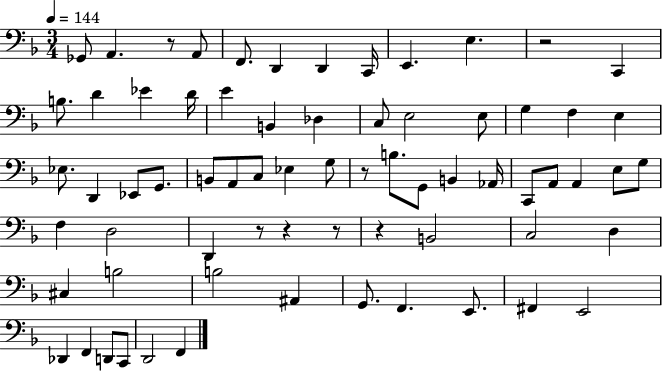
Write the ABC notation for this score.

X:1
T:
M:3/4
L:1/8
Q:1/4=144
K:F clef=bass
_G,, A,,3 z A,, | F,,3/2 D,,2 D,,2 C,,/2 | E,,3 E,3 | z4 C,,2 |
=B,3/2 D2 _E2 D/2 | E2 =B,,2 _D,2 | C, E,4 E, | G,2 F,2 E,2 |
_E,3/2 D,,2 _E,, G,,3/2 | =B,, A,, C, _E,2 G, | z =B,3/2 G,, =B,,2 _A,,/2 | C,, A,, A,,2 E, G, |
F,2 D,4 | D,,2 z z2 z | z2 =B,,4 | C,4 D,2 |
^C,2 =B,4 | =B,4 ^A,,2 | G,,3/2 F,,3 E,,3/2 | ^F,,2 E,,4 |
_D,,2 F,,2 =D,, C,, | D,,4 F,,2 |]